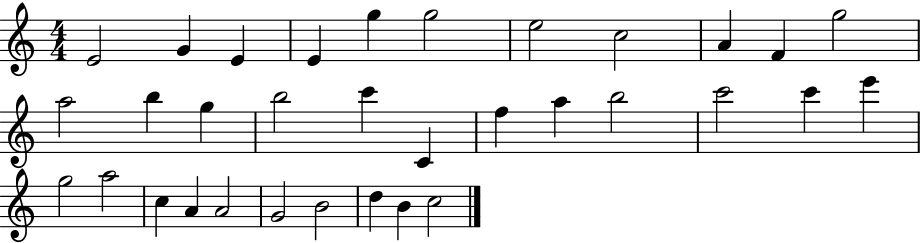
{
  \clef treble
  \numericTimeSignature
  \time 4/4
  \key c \major
  e'2 g'4 e'4 | e'4 g''4 g''2 | e''2 c''2 | a'4 f'4 g''2 | \break a''2 b''4 g''4 | b''2 c'''4 c'4 | f''4 a''4 b''2 | c'''2 c'''4 e'''4 | \break g''2 a''2 | c''4 a'4 a'2 | g'2 b'2 | d''4 b'4 c''2 | \break \bar "|."
}